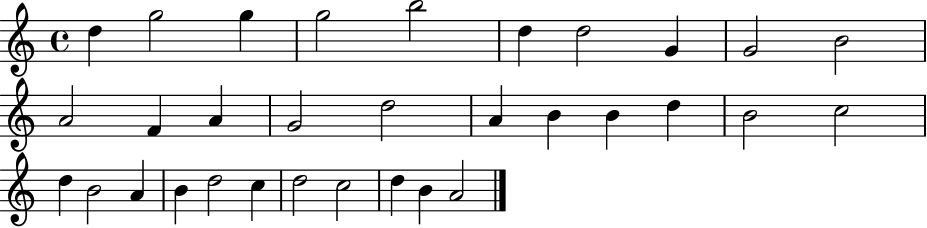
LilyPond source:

{
  \clef treble
  \time 4/4
  \defaultTimeSignature
  \key c \major
  d''4 g''2 g''4 | g''2 b''2 | d''4 d''2 g'4 | g'2 b'2 | \break a'2 f'4 a'4 | g'2 d''2 | a'4 b'4 b'4 d''4 | b'2 c''2 | \break d''4 b'2 a'4 | b'4 d''2 c''4 | d''2 c''2 | d''4 b'4 a'2 | \break \bar "|."
}